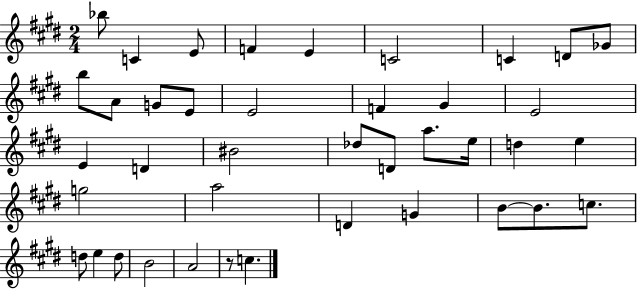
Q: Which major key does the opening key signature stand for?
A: E major